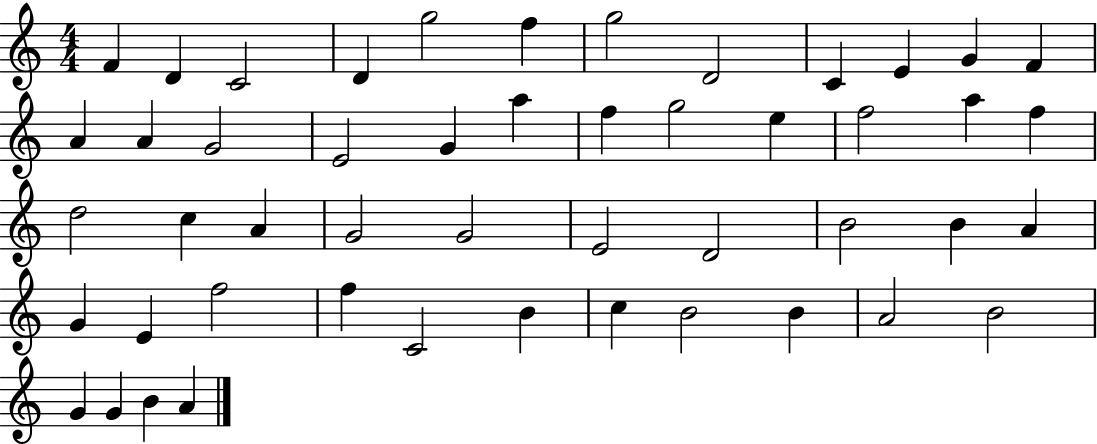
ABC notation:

X:1
T:
M:4/4
L:1/8
K:C
F2 D2 C4 | D2 g4 f2 | g4 D4 | C2 E2 G2 F2 |
A2 A2 G4 | E4 G2 a2 | f2 g4 e2 | f4 a2 f2 |
d4 c2 A2 | G4 G4 | E4 D4 | B4 B2 A2 |
G2 E2 f4 | f2 C4 B2 | c2 B4 B2 | A4 B4 |
G2 G2 B2 A2 |]